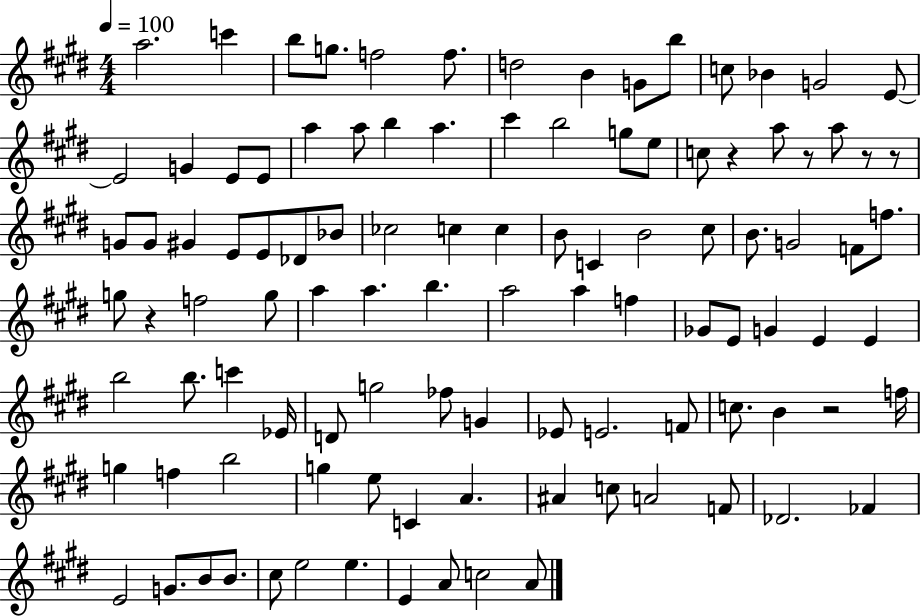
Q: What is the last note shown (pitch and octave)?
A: A4